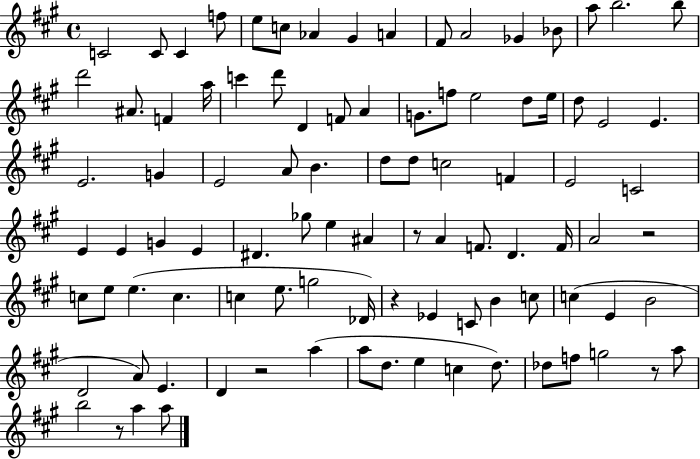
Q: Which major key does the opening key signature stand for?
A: A major